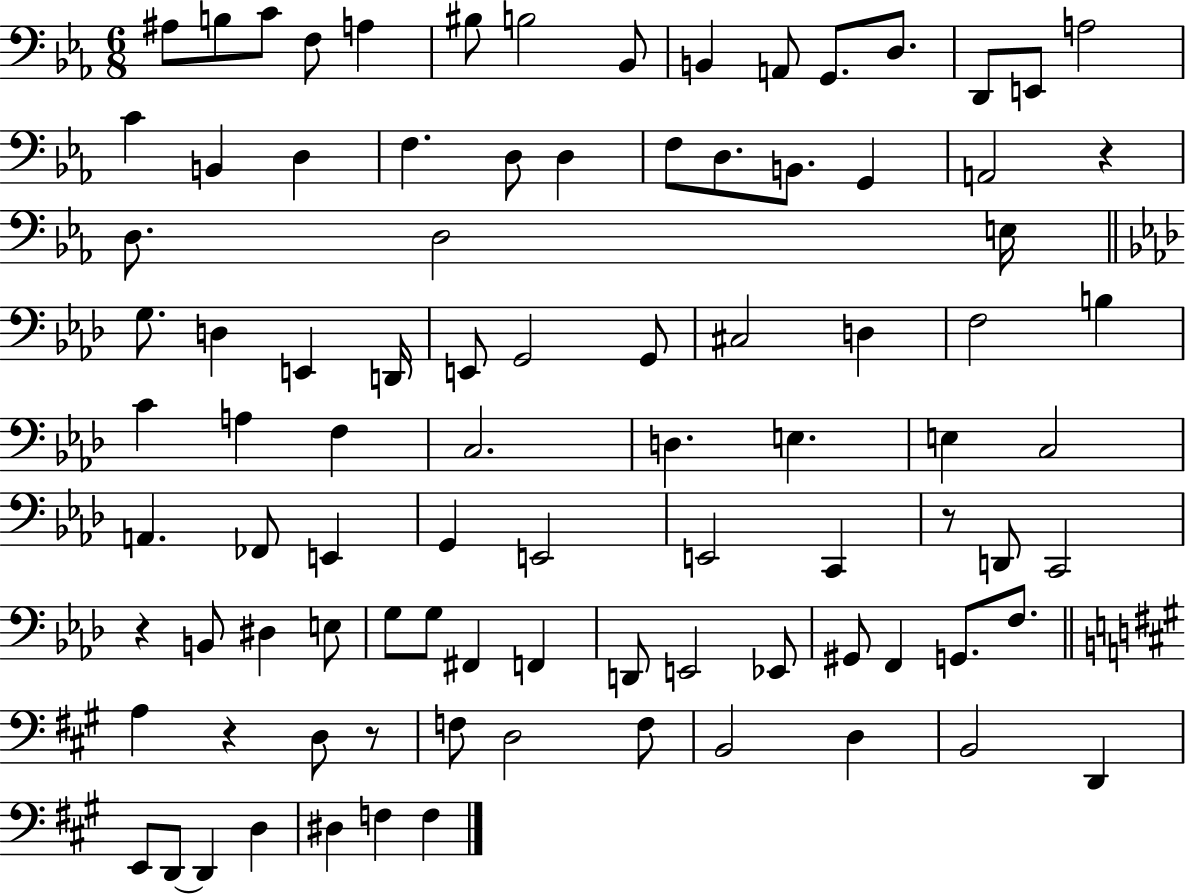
{
  \clef bass
  \numericTimeSignature
  \time 6/8
  \key ees \major
  ais8 b8 c'8 f8 a4 | bis8 b2 bes,8 | b,4 a,8 g,8. d8. | d,8 e,8 a2 | \break c'4 b,4 d4 | f4. d8 d4 | f8 d8. b,8. g,4 | a,2 r4 | \break d8. d2 e16 | \bar "||" \break \key aes \major g8. d4 e,4 d,16 | e,8 g,2 g,8 | cis2 d4 | f2 b4 | \break c'4 a4 f4 | c2. | d4. e4. | e4 c2 | \break a,4. fes,8 e,4 | g,4 e,2 | e,2 c,4 | r8 d,8 c,2 | \break r4 b,8 dis4 e8 | g8 g8 fis,4 f,4 | d,8 e,2 ees,8 | gis,8 f,4 g,8. f8. | \break \bar "||" \break \key a \major a4 r4 d8 r8 | f8 d2 f8 | b,2 d4 | b,2 d,4 | \break e,8 d,8~ d,4 d4 | dis4 f4 f4 | \bar "|."
}